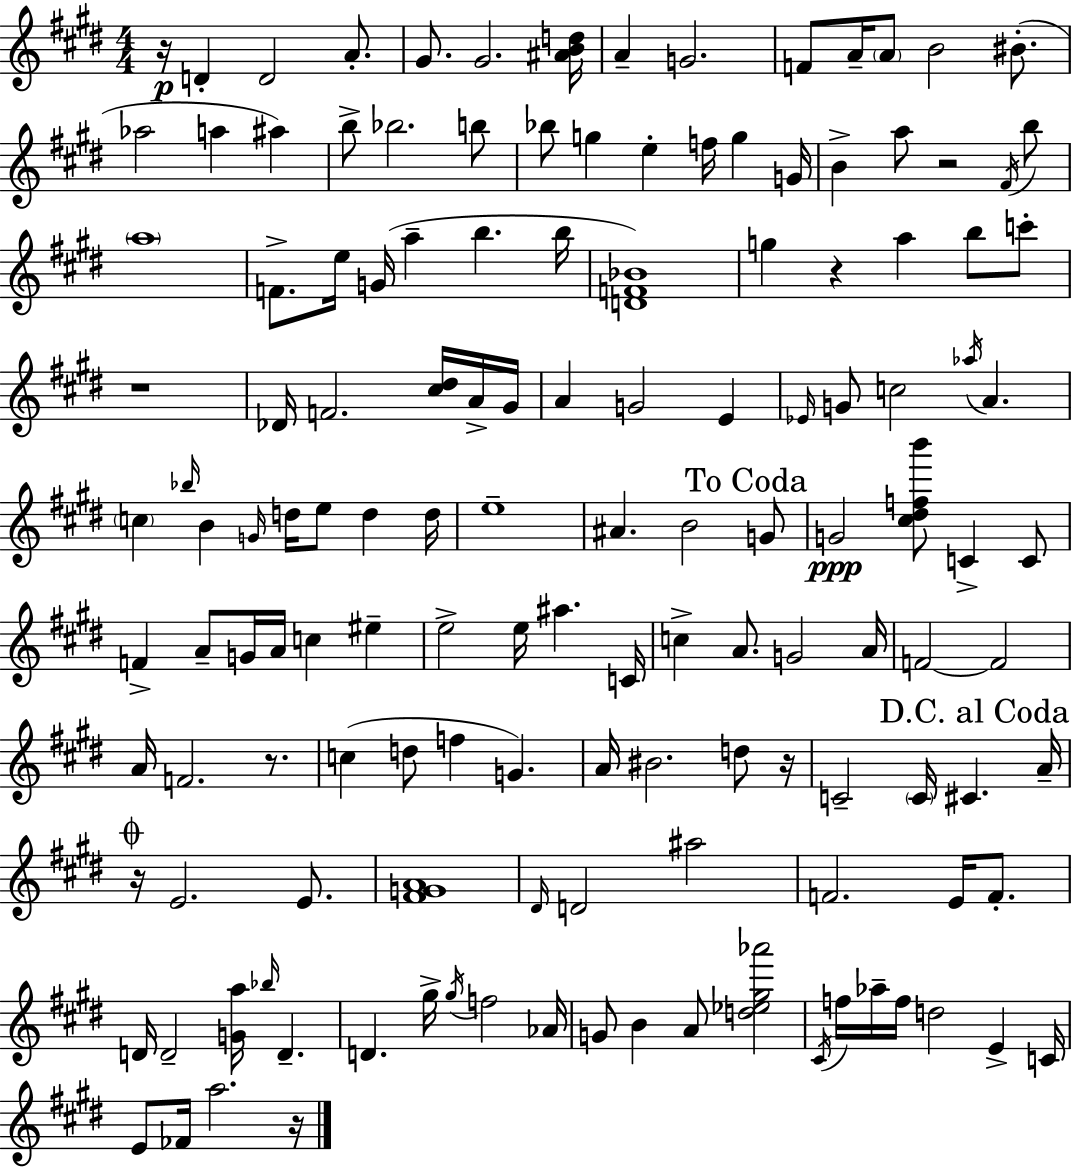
X:1
T:
M:4/4
L:1/8
K:E
!p!z/2 .=D2 =D4 .A3/2 | G3/2 G6 [^AB=d]/2 | !tenuto!A2 =G6 | =F !tenuto!A/2 A B4 (.^B3/2 |
_a4 =a2 ^a2) | !accent!b _b6 =b | _b =g2 .e2 =f/2 =g2 =G/2 | !accent!B2 a z4 {/F/2} b |
a8 | !accent!=F3/2 e/2 (=G/2 !tenuto!a2 b3 b/2 | [=D=F_B]8) | =g2 z2 a2 b .=c' |
z8 | _D/2 =F6 [c^d]/2 !accent!A/2 G/2 | A2 =G4 E2 | {_E/2} =G =c4 {/_a/2} =A3 |
=c2 {_b/2} =B2 {=G/2} =d/2 e =d2 =d/2 | !tenuto!e8 | ^A3 B4 =G "^To Coda"| !ppp!=G4 [cd=fb'] !accent!=C2 =C |
!accent!=F2 !tenuto!A =G/2 A/2 =c2 !tenuto!^e2 | !accent!e4 e/2 ^a3 =C/2 | !accent!=c2 A3/2 =G4 A/2 | =F4- =F4 |
A/2 =F6 z3/2 | (=c2 =d =f2 =G3) | A/2 ^B6 =d z/2 | !tenuto!=C4 =C/2 ^C3 !tenuto!A/2 "^D.C. al Coda"|
!coda!z/2 E6 E3/2 | [F=GA]8 | {D/2} =D4 ^a4 | =F6 E/2 .=F3/2 |
=D/2 !tenuto!=D4 [=Ga]/2 {_b/2} !tenuto!=D3 | =D3 !accent!g/2 {/g/2} =f4 _A/2 | =G B2 A [=d_e^g_a']4 | {/C/2} =f/2 !tenuto!_a/2 =f/2 =d4 !accent!E2 =C/2 |
E _F/2 a6 z/2 |]